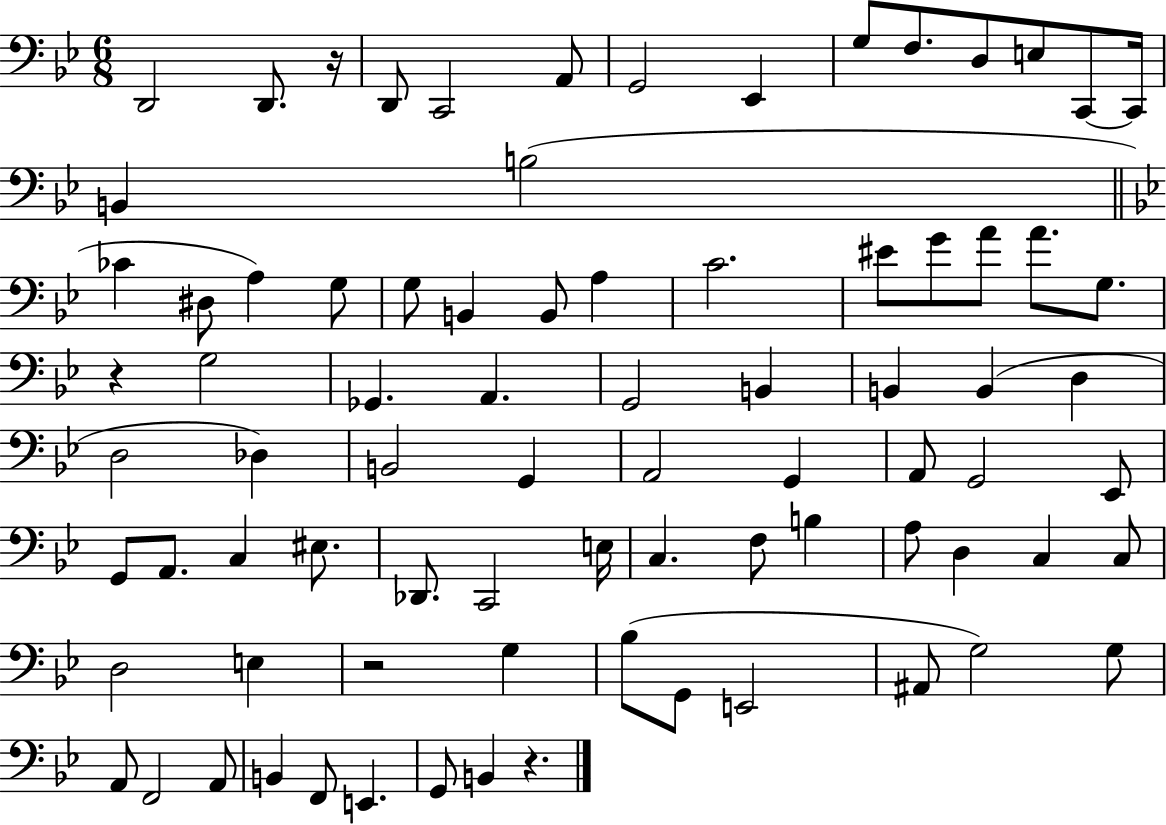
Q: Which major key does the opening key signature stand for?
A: Bb major